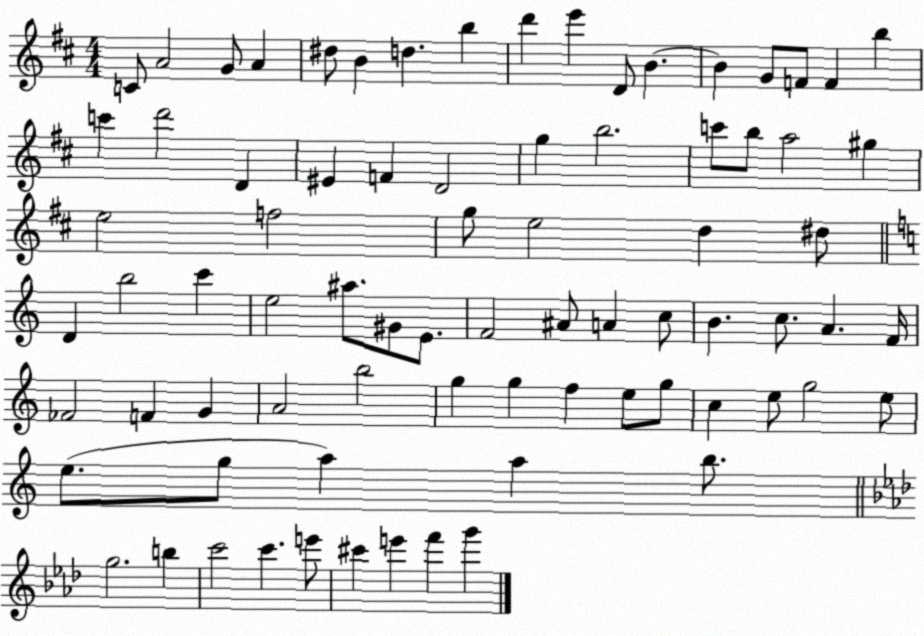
X:1
T:
M:4/4
L:1/8
K:D
=C A4 G A2 | ^d B2 =d3 b2 | d'2 e'2 D B3- | B2 G =F =F2 b2 |
=c'2 d'4 D2 | ^E2 =F2 D4 | g2 b6 | =c' b a4 ^g2 |
e4 =f4 | g e4 d2 ^d ||
K:Am
D2 b4 c'2 | e4 ^a3/2 ^G E3/2 | F4 ^A =A2 c | B3 c3/2 A3 F/2 |
_F4 =F2 G2 | A4 b4 | g2 g2 f2 e g | c2 e g4 e |
(e3/2 g a2) a2 b3/2 ||
K:Fm
g6 =b2 | c'4 c'3 =e' | ^c'2 =e'2 f'2 g'2 |]